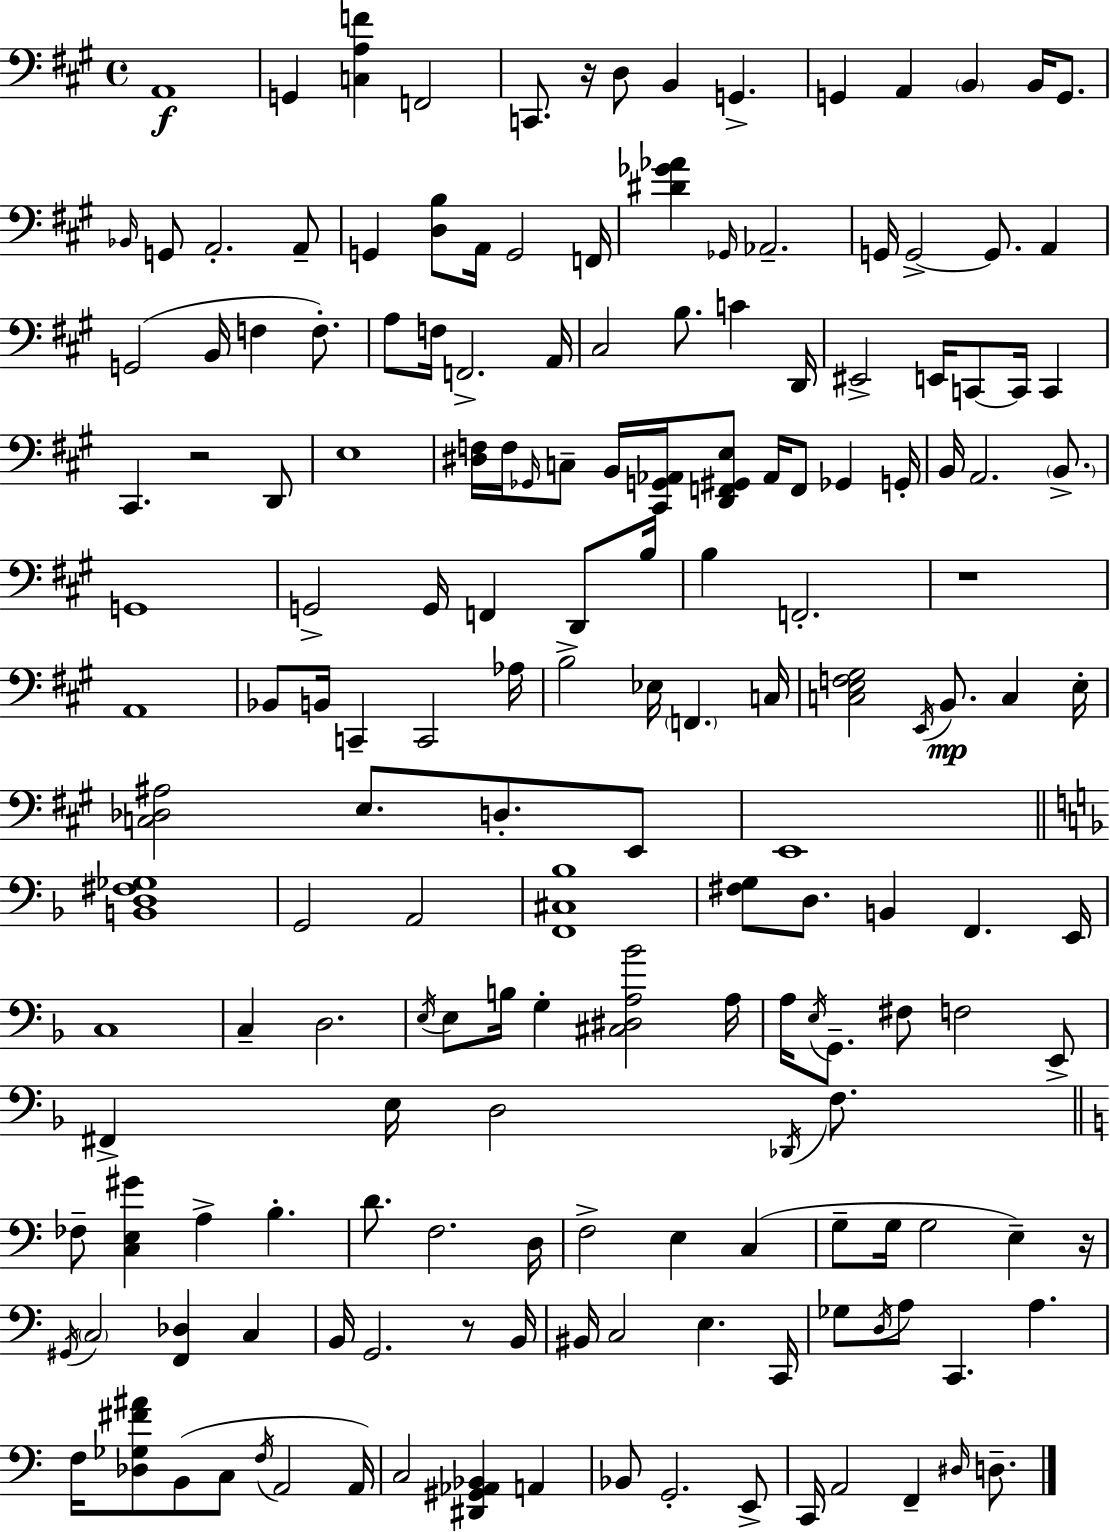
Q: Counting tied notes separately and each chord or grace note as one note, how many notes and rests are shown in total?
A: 173